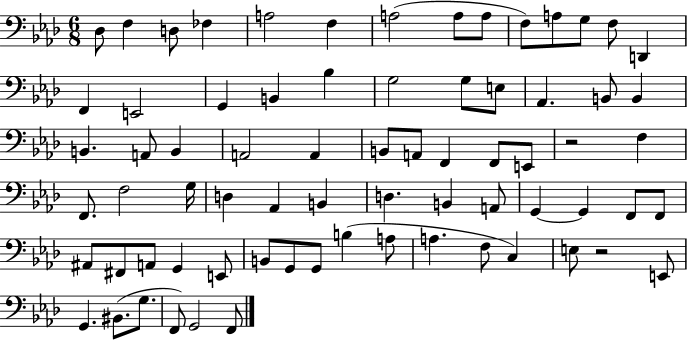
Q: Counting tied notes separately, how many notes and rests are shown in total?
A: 72